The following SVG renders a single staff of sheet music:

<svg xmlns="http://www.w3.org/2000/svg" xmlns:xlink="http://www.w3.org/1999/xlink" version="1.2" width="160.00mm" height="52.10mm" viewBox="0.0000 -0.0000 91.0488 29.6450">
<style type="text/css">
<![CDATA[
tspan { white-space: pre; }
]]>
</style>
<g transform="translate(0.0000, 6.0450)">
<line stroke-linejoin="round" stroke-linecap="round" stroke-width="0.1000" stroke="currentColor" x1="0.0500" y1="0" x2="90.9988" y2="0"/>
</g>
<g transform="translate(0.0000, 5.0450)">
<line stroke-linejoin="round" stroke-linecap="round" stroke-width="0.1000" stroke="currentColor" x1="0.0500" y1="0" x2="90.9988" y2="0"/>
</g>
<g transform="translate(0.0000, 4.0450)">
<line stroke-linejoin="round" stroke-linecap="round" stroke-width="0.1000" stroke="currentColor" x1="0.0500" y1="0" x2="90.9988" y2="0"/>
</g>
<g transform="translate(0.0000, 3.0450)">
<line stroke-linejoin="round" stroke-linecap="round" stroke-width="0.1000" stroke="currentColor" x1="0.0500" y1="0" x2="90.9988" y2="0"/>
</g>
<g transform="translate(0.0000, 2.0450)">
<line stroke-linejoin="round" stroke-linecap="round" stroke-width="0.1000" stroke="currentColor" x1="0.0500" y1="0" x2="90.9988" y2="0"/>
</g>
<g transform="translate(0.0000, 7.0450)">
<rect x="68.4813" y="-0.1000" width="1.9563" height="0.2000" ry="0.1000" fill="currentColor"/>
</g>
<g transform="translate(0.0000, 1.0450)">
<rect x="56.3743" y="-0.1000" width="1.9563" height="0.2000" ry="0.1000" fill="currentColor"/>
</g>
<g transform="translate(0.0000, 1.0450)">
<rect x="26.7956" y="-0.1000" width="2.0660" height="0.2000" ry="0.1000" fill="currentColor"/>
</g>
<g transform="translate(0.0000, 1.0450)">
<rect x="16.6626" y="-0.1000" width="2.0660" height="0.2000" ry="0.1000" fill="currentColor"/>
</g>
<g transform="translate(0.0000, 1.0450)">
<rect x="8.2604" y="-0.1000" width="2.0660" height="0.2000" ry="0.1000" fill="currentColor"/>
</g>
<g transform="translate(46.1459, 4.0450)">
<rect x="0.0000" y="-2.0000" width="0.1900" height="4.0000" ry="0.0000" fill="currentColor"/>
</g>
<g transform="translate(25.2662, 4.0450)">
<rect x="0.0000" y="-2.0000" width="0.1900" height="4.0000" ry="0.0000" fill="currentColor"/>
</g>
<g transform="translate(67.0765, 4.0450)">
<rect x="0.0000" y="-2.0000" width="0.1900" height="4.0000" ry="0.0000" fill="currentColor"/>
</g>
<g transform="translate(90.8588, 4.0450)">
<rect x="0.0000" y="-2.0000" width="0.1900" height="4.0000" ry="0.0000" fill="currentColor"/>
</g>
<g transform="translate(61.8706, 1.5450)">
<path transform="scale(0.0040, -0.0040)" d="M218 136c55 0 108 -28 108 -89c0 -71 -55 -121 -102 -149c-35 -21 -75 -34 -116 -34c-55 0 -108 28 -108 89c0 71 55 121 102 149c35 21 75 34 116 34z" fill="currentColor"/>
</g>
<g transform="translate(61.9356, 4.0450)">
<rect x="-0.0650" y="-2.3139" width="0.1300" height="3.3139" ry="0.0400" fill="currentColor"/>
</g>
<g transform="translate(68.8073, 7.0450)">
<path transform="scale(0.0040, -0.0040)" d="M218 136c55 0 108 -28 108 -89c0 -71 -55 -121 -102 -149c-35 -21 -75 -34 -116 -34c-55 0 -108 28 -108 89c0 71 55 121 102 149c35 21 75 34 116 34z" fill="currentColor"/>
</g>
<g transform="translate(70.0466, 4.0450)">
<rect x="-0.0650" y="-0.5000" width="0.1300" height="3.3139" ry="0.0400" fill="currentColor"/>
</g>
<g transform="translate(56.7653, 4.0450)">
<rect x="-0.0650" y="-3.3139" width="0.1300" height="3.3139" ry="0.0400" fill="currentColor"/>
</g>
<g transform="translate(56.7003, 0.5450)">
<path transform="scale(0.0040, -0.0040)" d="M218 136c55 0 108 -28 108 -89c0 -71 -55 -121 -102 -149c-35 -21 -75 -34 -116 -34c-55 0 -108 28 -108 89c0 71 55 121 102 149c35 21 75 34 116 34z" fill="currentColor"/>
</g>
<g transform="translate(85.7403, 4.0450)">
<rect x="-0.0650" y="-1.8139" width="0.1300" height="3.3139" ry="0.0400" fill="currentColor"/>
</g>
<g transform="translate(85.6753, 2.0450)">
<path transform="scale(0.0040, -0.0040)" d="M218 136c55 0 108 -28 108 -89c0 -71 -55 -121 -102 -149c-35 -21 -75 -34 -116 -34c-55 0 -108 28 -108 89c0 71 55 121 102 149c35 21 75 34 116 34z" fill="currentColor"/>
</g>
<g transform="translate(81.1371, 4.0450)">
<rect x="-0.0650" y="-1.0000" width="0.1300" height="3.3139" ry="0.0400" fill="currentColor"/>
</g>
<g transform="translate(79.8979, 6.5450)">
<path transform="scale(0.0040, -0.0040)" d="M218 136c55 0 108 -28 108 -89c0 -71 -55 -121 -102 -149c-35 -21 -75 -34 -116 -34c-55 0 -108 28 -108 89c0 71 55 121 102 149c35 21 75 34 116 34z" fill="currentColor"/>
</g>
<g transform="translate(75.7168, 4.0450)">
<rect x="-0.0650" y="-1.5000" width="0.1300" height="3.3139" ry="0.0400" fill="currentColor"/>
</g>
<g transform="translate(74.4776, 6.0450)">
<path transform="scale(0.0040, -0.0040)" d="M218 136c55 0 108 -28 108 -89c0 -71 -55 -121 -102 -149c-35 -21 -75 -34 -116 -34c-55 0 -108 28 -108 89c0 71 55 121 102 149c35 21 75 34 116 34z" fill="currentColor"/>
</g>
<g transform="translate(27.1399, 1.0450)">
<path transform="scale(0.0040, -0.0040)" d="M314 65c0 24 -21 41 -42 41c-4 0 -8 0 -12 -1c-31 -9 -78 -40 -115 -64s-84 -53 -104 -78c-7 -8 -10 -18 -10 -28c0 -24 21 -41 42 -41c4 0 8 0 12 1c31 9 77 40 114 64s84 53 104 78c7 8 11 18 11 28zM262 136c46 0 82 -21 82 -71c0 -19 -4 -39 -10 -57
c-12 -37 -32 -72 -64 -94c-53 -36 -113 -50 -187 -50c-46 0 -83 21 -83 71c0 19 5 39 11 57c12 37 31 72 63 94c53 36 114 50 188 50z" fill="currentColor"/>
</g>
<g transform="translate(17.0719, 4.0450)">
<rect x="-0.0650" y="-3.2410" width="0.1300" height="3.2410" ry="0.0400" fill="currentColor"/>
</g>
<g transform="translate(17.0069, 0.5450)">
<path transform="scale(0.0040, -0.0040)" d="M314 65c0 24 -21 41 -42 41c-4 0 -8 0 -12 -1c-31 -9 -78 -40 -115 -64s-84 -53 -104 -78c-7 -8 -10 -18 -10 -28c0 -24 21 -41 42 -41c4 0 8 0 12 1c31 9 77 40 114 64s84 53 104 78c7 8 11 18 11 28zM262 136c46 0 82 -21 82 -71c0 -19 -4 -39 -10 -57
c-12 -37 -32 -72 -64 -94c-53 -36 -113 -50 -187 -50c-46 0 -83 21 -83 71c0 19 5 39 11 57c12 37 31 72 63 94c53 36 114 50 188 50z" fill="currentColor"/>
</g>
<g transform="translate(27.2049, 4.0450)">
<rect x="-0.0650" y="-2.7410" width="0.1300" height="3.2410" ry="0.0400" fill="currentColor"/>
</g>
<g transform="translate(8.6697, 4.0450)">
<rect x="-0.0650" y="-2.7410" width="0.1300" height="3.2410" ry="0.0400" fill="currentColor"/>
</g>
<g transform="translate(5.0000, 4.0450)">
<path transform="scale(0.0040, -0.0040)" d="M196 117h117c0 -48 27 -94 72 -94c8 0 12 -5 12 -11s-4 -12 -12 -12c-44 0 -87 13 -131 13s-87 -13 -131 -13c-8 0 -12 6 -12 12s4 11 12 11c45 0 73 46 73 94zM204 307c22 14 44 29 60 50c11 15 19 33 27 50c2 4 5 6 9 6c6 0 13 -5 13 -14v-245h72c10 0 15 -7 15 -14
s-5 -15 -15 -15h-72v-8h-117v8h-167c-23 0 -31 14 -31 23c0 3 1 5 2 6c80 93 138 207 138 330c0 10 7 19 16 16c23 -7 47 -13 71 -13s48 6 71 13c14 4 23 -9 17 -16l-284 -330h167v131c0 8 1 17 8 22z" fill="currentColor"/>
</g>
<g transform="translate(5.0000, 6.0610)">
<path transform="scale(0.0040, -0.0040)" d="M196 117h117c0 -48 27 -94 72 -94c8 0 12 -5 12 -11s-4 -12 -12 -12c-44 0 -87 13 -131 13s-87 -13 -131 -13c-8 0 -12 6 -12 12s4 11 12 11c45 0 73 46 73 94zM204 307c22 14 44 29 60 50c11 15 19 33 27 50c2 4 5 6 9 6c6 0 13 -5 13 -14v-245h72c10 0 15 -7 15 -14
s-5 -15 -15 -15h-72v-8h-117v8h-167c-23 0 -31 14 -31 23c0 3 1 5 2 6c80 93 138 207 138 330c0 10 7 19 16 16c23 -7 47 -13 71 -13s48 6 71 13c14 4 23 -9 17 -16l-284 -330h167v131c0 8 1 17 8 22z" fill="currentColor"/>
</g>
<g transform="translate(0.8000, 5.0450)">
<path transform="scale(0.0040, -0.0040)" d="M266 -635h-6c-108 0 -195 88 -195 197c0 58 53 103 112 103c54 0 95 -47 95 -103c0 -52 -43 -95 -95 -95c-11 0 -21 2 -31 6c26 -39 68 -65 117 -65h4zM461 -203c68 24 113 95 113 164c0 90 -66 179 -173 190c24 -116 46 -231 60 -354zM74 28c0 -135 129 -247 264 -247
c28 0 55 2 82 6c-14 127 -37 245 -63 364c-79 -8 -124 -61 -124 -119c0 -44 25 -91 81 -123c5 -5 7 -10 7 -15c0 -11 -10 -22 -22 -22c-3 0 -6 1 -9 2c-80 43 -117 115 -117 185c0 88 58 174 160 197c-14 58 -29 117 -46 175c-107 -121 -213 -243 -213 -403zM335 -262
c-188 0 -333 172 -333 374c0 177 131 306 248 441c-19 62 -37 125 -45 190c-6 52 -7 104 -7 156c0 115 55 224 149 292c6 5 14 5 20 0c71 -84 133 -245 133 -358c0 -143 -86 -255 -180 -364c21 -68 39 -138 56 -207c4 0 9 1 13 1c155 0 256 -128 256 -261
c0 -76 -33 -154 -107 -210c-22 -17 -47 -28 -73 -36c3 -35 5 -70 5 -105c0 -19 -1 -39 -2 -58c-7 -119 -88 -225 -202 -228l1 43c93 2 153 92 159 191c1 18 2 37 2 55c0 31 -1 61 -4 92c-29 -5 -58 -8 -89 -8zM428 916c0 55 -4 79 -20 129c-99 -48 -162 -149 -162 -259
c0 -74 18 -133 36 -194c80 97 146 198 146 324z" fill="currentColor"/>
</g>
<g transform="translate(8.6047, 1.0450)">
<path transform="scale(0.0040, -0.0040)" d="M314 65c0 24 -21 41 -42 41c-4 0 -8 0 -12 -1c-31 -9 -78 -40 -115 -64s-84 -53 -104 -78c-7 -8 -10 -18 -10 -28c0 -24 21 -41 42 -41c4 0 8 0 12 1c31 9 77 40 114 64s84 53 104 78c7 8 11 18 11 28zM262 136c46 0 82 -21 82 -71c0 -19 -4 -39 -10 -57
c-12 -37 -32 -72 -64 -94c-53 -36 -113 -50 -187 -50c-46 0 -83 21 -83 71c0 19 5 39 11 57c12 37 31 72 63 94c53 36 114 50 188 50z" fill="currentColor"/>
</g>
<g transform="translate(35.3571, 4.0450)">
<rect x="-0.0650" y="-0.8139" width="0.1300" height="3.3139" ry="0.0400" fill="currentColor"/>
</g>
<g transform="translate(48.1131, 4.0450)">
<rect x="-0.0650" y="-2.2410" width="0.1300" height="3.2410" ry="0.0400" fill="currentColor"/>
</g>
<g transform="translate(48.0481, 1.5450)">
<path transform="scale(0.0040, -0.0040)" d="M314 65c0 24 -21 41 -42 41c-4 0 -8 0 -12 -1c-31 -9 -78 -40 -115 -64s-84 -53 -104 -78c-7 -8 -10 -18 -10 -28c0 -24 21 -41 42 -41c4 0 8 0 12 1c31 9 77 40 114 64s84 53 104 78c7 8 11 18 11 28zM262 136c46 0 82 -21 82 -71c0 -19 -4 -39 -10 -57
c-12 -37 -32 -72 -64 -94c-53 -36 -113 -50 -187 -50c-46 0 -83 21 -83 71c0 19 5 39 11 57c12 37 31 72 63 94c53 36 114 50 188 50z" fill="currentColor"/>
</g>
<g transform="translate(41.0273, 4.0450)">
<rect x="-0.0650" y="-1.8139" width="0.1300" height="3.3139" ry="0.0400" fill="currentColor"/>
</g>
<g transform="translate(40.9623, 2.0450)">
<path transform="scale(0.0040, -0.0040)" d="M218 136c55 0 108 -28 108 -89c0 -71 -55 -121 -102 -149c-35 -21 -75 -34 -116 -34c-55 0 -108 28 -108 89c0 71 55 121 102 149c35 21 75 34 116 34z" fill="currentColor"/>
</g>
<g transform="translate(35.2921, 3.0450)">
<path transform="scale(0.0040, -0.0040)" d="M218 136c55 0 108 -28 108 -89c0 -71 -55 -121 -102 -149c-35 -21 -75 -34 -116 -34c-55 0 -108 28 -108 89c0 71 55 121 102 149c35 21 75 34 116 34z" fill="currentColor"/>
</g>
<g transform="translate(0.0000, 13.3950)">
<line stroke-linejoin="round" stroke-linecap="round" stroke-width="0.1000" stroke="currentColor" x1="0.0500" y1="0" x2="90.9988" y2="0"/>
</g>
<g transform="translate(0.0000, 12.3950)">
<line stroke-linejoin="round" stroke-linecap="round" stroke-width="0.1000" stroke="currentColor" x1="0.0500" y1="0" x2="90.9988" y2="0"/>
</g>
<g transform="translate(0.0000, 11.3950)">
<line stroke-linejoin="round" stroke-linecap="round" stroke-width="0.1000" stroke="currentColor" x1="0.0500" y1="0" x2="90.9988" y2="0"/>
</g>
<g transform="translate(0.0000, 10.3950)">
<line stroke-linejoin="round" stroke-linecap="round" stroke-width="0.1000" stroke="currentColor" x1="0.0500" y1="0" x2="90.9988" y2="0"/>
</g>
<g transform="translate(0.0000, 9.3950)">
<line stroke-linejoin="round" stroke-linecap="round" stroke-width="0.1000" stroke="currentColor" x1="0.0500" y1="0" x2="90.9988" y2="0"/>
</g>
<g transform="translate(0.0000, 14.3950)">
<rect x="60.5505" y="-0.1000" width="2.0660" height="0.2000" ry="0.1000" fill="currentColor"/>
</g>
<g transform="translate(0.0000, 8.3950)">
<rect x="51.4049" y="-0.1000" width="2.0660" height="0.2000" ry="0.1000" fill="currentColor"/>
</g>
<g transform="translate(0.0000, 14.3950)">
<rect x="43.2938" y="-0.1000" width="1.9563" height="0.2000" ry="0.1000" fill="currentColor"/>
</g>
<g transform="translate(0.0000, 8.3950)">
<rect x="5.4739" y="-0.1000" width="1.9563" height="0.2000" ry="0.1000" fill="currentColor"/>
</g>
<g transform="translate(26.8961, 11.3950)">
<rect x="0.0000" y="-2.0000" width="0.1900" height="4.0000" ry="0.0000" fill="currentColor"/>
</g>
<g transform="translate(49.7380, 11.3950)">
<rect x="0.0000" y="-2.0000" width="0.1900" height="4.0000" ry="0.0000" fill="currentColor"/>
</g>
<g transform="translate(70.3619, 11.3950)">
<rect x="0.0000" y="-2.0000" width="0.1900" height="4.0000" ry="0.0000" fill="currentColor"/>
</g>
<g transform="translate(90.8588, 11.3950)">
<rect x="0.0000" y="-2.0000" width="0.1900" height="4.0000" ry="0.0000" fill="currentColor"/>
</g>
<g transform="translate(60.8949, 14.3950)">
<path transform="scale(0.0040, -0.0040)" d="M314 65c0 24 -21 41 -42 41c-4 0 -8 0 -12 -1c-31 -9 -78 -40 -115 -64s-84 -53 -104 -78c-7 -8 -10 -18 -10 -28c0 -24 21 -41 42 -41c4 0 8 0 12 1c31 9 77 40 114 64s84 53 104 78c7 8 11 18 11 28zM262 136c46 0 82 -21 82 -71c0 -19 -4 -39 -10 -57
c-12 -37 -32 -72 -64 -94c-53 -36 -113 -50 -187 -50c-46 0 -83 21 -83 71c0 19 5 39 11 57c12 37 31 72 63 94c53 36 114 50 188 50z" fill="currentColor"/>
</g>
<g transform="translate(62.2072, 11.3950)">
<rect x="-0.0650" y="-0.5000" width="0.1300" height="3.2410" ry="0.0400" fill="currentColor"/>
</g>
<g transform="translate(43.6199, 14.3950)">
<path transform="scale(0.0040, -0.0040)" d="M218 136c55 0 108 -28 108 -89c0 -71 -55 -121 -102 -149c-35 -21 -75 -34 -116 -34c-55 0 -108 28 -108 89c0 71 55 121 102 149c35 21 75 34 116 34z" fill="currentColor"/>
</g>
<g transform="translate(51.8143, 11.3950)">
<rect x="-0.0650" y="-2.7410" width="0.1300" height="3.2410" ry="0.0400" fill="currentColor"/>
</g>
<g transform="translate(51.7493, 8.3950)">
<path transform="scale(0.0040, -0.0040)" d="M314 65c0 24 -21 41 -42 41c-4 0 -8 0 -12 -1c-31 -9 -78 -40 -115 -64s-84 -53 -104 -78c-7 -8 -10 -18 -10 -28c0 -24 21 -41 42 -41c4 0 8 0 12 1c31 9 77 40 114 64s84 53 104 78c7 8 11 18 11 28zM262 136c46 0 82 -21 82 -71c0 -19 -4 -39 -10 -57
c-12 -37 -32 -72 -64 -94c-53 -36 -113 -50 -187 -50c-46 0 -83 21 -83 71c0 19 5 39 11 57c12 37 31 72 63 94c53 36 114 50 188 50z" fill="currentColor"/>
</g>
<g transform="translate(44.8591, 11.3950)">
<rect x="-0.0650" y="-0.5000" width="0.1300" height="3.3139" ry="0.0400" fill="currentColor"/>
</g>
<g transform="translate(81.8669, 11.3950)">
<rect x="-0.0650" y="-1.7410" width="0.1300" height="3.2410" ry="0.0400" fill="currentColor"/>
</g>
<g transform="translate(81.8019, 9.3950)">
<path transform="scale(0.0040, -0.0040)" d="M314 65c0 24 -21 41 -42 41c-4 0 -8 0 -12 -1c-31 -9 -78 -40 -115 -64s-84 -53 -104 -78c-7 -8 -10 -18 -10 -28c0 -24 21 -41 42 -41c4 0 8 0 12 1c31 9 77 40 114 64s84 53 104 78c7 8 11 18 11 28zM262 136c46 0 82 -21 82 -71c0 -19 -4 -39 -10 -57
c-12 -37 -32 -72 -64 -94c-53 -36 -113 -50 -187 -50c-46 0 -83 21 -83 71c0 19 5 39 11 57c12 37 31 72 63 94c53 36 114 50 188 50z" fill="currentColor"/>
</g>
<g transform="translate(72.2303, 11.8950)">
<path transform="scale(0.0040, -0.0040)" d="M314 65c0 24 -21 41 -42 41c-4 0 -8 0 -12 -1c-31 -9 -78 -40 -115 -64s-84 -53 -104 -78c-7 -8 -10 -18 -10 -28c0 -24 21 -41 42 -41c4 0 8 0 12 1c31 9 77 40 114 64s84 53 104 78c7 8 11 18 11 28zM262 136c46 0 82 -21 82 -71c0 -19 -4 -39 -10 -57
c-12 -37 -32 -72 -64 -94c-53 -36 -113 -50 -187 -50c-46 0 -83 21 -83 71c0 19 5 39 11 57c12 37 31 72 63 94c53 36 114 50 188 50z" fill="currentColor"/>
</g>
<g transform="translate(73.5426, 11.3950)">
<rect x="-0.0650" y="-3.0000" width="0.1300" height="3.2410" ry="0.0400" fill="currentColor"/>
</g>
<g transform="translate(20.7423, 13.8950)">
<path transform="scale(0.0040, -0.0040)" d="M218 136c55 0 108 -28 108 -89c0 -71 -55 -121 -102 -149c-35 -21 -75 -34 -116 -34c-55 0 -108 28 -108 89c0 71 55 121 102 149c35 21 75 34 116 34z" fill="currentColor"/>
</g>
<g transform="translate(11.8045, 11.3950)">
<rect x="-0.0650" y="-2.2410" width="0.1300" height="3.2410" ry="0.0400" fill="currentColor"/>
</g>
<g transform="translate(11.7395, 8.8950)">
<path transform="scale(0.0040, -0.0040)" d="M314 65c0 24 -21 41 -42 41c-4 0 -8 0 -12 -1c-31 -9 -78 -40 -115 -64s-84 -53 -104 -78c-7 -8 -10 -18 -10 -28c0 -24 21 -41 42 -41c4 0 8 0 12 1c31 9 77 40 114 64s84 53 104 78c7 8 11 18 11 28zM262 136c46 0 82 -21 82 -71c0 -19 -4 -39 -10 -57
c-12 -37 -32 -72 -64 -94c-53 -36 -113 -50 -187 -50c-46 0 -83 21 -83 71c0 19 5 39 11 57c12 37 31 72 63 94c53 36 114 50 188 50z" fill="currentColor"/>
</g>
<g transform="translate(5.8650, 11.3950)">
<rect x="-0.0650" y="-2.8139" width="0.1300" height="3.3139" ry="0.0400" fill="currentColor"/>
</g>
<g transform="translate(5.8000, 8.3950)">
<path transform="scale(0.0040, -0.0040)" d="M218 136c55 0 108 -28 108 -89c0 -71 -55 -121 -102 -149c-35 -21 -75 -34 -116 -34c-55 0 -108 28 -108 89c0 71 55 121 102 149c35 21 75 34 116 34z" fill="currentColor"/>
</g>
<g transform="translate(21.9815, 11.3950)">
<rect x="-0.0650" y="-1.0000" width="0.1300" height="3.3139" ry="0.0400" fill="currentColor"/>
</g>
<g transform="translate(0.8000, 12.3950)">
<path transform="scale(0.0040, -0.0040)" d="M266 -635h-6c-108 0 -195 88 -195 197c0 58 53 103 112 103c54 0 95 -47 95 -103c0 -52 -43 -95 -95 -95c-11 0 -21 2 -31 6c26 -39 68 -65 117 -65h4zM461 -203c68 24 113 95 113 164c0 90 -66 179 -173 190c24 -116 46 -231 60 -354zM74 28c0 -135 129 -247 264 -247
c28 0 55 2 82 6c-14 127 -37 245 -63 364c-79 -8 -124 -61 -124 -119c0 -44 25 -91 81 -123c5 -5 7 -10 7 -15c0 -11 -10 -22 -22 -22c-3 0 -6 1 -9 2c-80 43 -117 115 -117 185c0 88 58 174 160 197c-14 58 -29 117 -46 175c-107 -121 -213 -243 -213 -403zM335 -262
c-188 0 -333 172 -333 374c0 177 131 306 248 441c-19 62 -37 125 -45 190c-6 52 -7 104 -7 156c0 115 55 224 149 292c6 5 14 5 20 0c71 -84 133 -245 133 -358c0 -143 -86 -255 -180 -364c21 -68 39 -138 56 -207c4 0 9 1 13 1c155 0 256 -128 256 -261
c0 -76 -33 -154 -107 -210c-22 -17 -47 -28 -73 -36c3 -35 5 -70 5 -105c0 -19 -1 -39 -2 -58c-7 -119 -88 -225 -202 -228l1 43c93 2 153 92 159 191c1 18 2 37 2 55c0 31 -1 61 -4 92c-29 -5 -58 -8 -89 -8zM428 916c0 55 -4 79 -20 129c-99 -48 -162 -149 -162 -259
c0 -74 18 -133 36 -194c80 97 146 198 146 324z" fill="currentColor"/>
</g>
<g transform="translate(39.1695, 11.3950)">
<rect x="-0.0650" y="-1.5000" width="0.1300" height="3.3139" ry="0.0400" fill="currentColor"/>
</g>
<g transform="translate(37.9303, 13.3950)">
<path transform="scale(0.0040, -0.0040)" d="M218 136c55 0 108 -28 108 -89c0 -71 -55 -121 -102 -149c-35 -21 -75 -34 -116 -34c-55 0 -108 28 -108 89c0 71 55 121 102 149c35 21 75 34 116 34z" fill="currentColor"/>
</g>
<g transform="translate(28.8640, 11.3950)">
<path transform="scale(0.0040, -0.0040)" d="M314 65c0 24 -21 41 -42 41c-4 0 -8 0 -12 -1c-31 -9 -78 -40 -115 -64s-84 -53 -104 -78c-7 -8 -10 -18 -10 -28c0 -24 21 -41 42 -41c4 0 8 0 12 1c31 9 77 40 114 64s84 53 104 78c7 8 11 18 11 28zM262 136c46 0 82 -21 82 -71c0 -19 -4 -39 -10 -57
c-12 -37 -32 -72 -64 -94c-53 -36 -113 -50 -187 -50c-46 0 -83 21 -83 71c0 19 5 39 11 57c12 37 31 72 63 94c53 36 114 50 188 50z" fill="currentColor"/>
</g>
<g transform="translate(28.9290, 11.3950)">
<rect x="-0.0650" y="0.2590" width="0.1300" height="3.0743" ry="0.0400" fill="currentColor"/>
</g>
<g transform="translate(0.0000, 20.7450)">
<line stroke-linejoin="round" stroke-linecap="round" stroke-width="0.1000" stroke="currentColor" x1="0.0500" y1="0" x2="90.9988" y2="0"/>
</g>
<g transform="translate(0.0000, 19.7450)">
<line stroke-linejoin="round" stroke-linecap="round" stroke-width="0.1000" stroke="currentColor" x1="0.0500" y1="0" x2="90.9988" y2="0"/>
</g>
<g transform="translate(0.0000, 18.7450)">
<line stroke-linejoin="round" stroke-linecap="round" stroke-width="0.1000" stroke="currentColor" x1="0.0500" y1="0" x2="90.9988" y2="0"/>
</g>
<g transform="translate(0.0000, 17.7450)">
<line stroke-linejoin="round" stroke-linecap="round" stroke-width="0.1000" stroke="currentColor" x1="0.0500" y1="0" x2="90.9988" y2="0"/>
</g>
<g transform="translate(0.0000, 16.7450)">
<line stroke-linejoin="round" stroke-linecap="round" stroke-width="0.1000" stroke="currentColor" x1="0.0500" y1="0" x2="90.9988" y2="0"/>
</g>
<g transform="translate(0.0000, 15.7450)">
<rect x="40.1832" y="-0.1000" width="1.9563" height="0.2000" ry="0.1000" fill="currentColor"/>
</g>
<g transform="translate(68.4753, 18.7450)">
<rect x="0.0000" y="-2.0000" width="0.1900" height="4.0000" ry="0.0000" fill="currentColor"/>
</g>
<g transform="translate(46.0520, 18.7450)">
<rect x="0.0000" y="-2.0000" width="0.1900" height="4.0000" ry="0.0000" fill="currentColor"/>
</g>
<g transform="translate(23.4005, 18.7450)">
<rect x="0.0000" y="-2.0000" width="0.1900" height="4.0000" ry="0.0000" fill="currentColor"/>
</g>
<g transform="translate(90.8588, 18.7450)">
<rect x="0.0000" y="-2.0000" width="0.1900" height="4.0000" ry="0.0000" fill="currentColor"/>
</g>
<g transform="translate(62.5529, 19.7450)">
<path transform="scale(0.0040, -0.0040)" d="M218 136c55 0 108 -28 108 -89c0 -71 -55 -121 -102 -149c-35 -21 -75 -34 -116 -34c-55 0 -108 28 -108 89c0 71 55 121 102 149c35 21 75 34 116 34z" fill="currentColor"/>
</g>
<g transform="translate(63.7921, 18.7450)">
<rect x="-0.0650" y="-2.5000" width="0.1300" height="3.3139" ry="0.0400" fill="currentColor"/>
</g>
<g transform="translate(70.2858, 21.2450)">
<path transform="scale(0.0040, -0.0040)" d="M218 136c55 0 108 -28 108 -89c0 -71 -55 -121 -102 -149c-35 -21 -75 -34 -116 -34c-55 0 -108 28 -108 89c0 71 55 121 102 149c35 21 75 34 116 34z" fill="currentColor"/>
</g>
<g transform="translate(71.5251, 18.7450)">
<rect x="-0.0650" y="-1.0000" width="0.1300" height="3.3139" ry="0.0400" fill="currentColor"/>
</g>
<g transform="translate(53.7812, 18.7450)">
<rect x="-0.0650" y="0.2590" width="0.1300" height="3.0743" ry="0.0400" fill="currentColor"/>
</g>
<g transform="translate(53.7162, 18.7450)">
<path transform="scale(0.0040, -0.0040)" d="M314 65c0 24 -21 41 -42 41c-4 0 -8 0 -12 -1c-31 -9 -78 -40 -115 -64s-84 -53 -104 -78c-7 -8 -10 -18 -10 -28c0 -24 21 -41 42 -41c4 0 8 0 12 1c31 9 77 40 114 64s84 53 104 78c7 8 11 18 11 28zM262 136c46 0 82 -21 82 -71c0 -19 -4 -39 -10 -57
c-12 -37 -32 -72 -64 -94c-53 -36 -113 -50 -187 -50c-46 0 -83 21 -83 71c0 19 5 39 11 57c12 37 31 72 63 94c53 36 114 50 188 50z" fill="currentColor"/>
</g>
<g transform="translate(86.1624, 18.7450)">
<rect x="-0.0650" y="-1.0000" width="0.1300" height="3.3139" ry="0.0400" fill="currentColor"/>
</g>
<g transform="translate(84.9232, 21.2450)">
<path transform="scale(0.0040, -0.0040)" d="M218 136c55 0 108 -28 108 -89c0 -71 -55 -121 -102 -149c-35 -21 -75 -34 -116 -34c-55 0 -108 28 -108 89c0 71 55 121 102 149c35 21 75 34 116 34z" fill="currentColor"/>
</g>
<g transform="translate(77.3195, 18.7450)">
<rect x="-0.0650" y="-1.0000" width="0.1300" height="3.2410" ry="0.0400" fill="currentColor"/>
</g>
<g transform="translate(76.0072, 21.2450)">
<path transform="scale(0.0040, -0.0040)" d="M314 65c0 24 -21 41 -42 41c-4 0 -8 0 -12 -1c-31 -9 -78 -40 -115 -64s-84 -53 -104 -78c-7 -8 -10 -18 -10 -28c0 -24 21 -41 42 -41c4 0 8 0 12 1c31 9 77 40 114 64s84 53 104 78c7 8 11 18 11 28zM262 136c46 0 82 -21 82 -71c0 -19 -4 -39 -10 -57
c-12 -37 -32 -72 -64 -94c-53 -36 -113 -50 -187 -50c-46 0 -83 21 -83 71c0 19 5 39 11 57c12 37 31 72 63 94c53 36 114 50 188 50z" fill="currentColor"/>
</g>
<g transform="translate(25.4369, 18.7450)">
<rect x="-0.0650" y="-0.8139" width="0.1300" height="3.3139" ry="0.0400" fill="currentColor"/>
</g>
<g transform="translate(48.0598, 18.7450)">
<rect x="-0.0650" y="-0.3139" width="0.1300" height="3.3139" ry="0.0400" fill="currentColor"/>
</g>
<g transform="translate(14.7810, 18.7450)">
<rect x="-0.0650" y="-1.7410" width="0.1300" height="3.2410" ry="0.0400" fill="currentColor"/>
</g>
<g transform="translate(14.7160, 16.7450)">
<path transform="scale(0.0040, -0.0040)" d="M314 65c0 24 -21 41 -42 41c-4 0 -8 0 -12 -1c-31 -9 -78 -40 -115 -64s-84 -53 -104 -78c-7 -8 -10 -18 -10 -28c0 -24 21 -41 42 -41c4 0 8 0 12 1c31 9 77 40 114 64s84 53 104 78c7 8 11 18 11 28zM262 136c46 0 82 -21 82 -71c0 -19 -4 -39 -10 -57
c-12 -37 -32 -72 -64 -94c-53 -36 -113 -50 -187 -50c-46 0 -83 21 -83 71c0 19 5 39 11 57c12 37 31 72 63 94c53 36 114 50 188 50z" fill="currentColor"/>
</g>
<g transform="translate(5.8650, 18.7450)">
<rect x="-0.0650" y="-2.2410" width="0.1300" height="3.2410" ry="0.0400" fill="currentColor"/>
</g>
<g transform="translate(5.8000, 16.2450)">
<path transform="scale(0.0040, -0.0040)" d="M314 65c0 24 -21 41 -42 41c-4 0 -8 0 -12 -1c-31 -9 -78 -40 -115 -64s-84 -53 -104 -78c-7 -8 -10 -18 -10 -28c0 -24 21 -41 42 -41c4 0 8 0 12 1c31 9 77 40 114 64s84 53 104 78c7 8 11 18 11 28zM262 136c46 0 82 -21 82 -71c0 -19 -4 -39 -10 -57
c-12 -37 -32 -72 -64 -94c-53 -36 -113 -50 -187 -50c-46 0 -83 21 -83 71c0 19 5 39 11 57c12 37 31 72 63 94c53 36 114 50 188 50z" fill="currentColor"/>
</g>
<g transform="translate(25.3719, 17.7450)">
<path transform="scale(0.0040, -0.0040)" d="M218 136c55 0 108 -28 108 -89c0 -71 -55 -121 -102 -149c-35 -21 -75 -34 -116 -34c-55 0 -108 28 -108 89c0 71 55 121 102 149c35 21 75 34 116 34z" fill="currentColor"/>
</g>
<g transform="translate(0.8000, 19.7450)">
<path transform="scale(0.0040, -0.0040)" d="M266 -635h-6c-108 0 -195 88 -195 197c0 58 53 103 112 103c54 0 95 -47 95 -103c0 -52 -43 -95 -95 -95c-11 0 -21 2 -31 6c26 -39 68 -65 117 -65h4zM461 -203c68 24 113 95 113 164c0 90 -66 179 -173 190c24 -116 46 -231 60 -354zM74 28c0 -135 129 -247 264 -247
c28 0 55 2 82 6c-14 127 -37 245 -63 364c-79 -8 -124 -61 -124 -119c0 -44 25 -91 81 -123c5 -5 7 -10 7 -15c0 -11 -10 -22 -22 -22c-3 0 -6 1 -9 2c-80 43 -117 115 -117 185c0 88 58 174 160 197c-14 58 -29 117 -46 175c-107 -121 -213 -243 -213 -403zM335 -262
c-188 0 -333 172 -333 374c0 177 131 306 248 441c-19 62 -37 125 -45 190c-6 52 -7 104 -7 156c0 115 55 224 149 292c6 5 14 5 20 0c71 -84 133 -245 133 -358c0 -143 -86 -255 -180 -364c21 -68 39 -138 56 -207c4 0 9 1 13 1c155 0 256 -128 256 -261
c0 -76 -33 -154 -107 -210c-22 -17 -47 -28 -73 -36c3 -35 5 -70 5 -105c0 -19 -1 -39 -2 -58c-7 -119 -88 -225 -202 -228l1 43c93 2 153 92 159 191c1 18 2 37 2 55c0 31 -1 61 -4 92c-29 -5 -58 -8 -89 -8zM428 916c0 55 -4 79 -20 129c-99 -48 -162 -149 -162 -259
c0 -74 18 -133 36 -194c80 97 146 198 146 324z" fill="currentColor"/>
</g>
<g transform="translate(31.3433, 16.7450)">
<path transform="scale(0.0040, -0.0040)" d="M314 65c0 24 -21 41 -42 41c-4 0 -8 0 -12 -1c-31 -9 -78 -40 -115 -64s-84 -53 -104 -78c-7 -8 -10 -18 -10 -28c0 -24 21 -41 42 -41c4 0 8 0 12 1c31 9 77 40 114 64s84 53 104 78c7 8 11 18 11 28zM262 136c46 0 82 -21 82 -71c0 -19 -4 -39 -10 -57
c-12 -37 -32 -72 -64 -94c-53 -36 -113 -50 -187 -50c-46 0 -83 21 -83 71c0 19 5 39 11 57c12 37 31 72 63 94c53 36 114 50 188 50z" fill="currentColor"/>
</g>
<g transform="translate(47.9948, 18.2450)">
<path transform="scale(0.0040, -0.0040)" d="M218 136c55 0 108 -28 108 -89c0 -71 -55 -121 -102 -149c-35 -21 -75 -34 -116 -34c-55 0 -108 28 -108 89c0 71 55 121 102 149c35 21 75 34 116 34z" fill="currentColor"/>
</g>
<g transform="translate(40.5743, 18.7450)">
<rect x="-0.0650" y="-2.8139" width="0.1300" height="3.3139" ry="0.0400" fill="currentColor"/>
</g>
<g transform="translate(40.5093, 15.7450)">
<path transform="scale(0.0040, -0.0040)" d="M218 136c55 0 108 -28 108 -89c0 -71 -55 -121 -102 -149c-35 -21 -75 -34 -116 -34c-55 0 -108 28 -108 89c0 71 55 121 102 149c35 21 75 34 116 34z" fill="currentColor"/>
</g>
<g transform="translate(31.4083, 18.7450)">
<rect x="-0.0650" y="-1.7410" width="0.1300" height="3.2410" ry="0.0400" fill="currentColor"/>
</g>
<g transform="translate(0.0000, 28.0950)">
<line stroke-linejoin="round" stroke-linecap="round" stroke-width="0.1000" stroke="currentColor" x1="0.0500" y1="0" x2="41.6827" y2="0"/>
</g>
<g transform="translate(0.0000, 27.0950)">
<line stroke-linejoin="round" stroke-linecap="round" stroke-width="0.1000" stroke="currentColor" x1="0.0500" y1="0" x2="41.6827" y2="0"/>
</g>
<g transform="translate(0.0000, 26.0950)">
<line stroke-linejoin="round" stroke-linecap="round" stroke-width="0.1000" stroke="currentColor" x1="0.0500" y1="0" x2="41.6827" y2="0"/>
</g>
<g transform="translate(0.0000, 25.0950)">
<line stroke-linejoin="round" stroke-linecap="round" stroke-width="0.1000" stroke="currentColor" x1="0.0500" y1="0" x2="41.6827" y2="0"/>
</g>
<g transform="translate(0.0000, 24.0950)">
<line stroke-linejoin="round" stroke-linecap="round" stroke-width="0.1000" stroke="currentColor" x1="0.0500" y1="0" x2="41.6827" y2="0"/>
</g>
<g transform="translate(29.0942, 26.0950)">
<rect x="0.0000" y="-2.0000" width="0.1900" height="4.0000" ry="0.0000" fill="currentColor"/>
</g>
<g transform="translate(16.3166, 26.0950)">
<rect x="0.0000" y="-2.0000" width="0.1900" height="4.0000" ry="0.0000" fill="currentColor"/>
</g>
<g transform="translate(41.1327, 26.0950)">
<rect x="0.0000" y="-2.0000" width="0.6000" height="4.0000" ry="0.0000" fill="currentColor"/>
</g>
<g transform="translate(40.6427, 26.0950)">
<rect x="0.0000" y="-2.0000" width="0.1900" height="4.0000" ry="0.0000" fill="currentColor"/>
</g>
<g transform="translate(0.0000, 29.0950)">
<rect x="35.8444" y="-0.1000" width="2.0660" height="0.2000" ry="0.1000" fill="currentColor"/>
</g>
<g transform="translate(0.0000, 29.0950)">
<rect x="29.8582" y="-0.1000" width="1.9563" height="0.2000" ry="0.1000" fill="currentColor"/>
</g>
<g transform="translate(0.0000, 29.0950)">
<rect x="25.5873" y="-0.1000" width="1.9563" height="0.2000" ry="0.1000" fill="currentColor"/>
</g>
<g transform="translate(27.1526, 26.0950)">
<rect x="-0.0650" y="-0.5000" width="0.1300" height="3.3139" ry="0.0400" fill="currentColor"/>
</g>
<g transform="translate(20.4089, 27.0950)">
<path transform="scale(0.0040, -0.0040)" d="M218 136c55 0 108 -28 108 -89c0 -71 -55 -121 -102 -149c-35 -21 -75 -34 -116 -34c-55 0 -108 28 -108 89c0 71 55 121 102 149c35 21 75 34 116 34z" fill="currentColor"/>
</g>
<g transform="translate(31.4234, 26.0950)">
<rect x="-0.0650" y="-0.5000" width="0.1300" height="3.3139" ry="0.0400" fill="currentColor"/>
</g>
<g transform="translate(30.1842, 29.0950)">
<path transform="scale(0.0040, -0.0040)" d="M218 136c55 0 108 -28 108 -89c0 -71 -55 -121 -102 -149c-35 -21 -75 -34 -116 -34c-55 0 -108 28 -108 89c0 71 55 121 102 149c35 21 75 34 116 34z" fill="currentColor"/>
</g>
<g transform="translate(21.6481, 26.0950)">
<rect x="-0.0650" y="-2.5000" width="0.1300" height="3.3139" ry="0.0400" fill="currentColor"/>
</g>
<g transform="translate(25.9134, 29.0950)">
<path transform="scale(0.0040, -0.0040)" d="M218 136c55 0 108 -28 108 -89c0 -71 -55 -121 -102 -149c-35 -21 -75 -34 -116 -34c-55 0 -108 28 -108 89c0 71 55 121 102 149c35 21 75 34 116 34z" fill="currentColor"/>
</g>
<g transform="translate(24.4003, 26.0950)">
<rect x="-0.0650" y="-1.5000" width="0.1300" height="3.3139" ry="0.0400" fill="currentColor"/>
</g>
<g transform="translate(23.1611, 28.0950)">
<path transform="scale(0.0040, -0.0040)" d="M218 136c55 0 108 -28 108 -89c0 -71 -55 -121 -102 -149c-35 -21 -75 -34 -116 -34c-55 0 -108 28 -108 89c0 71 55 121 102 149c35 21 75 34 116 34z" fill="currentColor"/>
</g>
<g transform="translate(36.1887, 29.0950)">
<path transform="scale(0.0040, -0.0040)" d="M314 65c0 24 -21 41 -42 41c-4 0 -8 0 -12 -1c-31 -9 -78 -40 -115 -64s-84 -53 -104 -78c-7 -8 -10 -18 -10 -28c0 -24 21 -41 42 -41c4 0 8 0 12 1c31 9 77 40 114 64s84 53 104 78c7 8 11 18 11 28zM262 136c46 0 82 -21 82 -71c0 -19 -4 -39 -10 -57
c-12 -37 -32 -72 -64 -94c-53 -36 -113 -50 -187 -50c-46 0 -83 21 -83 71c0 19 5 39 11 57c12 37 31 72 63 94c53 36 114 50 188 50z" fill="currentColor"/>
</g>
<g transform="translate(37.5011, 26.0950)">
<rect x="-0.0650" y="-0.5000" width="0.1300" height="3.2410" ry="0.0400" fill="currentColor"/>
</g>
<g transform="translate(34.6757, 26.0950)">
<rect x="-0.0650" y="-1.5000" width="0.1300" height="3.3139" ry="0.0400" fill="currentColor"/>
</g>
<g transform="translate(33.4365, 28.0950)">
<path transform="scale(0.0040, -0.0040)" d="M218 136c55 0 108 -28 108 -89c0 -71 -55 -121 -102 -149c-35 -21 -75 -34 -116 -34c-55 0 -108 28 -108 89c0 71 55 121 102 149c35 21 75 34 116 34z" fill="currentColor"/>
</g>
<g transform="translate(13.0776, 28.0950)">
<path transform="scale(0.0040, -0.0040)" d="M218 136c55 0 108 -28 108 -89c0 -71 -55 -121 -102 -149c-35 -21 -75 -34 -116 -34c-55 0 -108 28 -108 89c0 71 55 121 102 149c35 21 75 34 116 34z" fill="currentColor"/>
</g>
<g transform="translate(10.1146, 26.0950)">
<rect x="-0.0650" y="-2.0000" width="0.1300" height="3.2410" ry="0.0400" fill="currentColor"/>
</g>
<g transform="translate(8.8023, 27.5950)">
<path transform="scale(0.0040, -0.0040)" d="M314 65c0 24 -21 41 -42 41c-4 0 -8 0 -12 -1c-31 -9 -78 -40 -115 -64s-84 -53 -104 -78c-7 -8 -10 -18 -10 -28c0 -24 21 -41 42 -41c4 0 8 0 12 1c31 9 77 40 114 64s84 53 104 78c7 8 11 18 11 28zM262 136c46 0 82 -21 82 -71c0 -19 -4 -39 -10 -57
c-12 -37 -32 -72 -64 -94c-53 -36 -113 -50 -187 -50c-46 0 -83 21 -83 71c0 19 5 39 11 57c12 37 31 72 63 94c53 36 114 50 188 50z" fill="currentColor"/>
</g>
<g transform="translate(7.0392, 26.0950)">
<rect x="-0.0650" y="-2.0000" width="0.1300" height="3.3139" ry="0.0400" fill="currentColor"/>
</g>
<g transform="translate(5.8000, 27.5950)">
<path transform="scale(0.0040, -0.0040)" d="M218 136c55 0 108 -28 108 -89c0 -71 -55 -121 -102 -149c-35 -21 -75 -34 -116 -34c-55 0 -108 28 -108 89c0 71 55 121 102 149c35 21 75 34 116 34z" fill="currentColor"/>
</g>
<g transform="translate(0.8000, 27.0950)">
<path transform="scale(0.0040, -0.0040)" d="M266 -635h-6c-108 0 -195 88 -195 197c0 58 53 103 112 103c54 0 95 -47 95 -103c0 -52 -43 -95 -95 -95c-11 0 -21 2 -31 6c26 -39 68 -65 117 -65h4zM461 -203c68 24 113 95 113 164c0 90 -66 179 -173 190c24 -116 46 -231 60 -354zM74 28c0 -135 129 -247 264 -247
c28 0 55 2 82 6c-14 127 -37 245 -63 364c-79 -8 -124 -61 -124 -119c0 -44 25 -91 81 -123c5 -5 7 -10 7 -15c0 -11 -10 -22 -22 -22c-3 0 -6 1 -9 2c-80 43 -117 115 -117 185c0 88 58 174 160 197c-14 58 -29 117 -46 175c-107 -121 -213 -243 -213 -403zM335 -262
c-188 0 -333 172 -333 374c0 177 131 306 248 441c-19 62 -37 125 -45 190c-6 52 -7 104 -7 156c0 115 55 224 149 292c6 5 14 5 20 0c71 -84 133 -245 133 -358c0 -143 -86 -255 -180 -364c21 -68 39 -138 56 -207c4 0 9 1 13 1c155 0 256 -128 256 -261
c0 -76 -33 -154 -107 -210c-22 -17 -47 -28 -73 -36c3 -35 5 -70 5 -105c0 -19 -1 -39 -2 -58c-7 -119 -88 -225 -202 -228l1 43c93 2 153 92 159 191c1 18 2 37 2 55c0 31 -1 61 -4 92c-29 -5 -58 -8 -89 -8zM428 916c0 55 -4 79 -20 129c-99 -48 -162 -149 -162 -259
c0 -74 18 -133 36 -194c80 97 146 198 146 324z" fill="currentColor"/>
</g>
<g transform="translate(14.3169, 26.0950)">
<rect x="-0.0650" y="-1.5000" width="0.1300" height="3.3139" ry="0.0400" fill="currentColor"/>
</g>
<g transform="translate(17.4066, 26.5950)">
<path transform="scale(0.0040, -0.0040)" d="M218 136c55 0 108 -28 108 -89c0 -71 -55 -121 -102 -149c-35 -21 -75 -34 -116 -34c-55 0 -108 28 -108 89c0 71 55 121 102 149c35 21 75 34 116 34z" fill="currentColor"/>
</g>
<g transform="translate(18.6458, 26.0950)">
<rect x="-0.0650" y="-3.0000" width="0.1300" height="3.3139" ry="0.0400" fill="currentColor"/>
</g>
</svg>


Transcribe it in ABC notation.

X:1
T:
M:4/4
L:1/8
K:C
a4 b4 | a4 d2 f2 | g4 b2 g2 | C2 E2 D2 f2 |
a2 g4 D2 | B4 E2 C2 | a4 C4 | A4 f4 |
g4 f4 | d2 f4 a2 | c2 B4 G2 | D2 D4 D2 |
F2 F4 E2 | A2 G2 E2 C2 | C2 E2 C4 |]